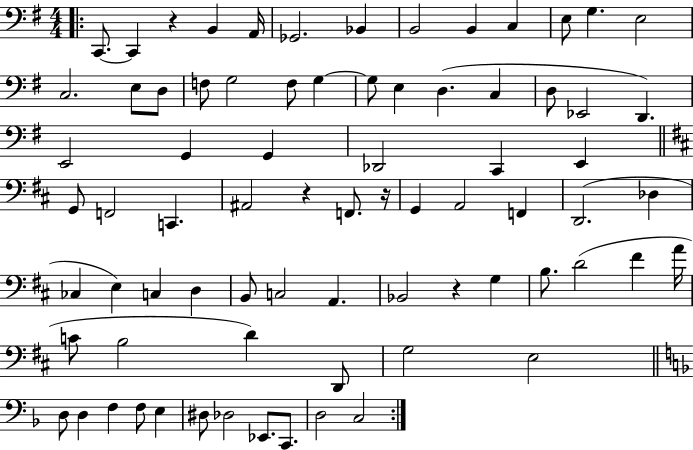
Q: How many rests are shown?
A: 4